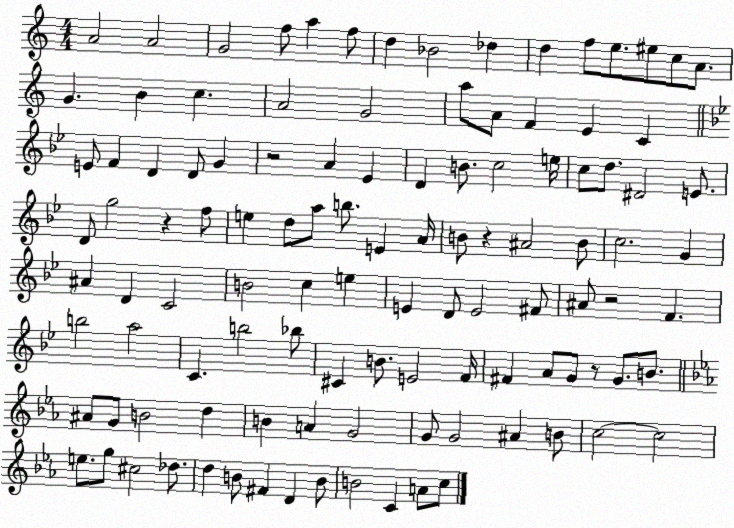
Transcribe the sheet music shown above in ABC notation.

X:1
T:
M:4/4
L:1/8
K:C
A4 A4 | G4 f a2 f | d2 _B4 _d2 | d2 f e3/2 ^e c A3/2 |
G3 B2 c3 | A4 G4 | a A F2 E2 C2 ||
K:Bb
=E F2 D2 D G2 | z4 A2 E2 | D2 =B3/2 c4 =e/2 | c d3/2 ^D4 =E3/2 |
D g4 z2 f | =e2 d a =b3/2 =E2 A/2 | =B z2 ^A4 =B | c6 G2 |
^A2 D2 C4 | =B4 c2 =e2 | =E2 D =E4 ^F | ^A z4 F3 |
=b4 a4 | C3 =b4 _b | ^C2 =B3/2 =E4 F/2 | ^F2 A G z G3/2 =B3/2 ||
K:Eb
^A G =B4 d2 | =B2 =A2 G4 | G G4 ^A2 =B | c4- c4 |
=e3/2 g ^c4 _d3/2 | d2 =B ^F2 D2 =B | =B4 C2 =A c |]